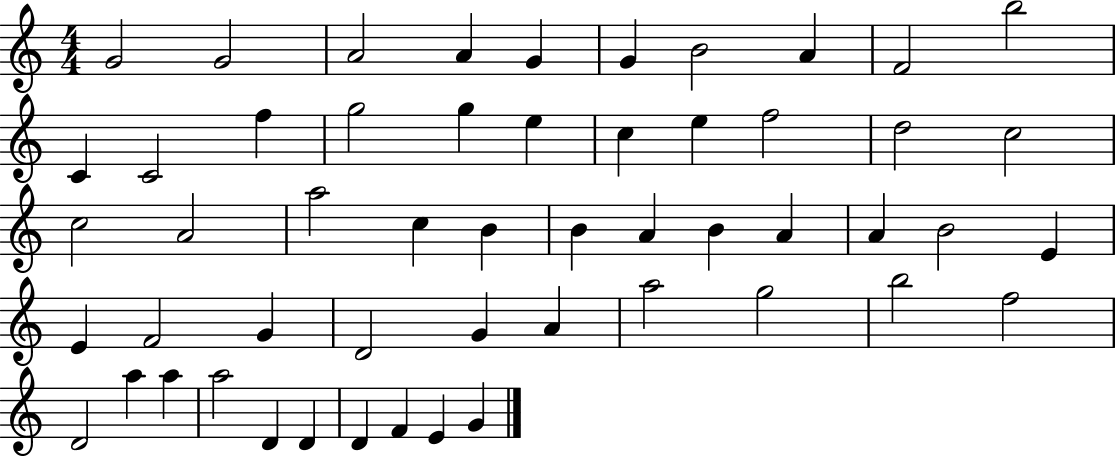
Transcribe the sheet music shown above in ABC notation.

X:1
T:
M:4/4
L:1/8
K:C
G4 G4 | A4 A2 G2 | G2 B4 A2 | F4 b4 |
C2 C4 f2 | g4 g2 e2 | c2 e2 f4 | d4 c4 |
c4 A4 | a4 c2 B2 | B2 A2 B2 A2 | A2 B4 E2 |
E2 F4 G2 | D4 G2 A2 | a4 g4 | b4 f4 |
D4 a2 a2 | a4 D2 D2 | D2 F2 E2 G2 |]